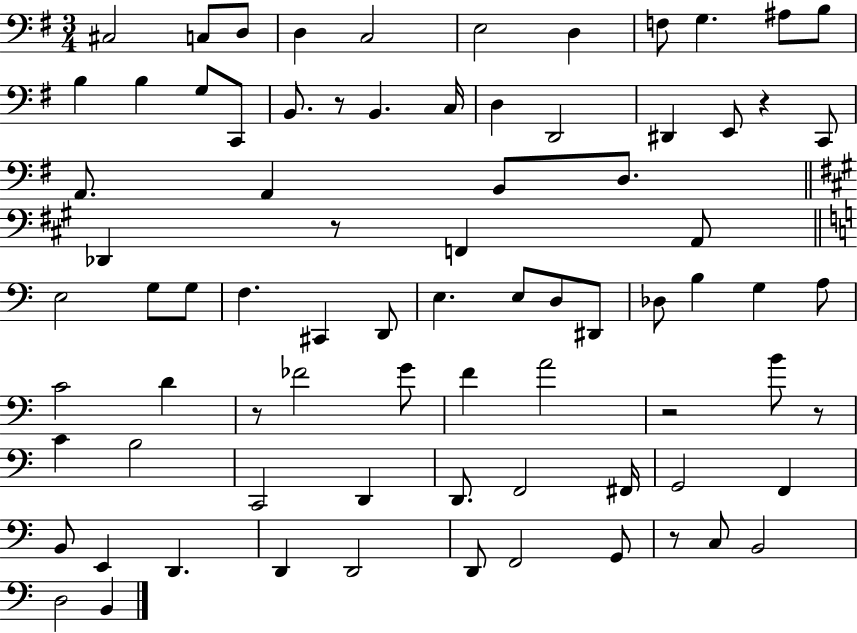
X:1
T:
M:3/4
L:1/8
K:G clef=bass
^C,4 =C, D, | D,2 C,4 | E,4 D,2 | =F, G,3 ^A, B, |
B,2 B,2 G, C,, | B,,3/2 z B,,3 C,/2 | D,2 D,,4 | ^D,,2 E,, z2 C,, |
A,,3/2 A,,2 B,, D,3/2 ||
K:A clef=bass
_D,,2 z =F,,2 A,, ||
K:C clef=bass
E,4 G, G, | F,3 ^C,,2 D,, | E,3 E, D, ^D,, | _D, B,2 G,2 A, |
C4 D2 | z _F4 G | F2 A4 | z4 B z |
C2 B,4 | C,,4 D,,2 | D,,3/2 F,,4 ^F,,/2 | G,,4 F,,2 |
B,, E,,2 D,,3 | D,,2 D,,4 | D,, F,,4 G,, | z C, B,,4 |
D,4 B,,2 |]